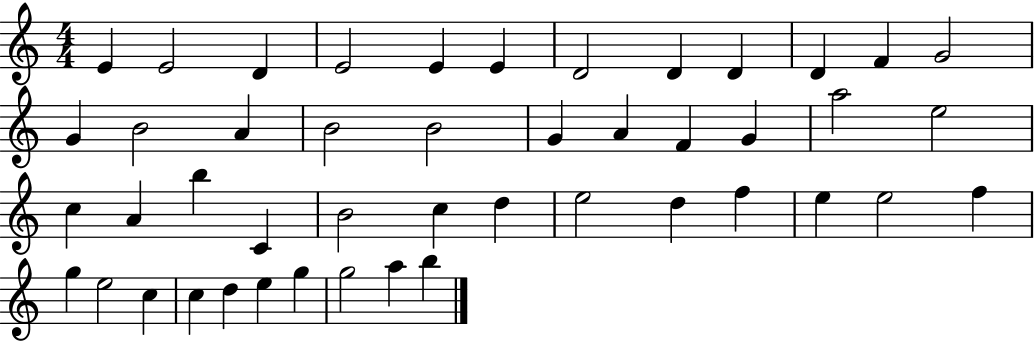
{
  \clef treble
  \numericTimeSignature
  \time 4/4
  \key c \major
  e'4 e'2 d'4 | e'2 e'4 e'4 | d'2 d'4 d'4 | d'4 f'4 g'2 | \break g'4 b'2 a'4 | b'2 b'2 | g'4 a'4 f'4 g'4 | a''2 e''2 | \break c''4 a'4 b''4 c'4 | b'2 c''4 d''4 | e''2 d''4 f''4 | e''4 e''2 f''4 | \break g''4 e''2 c''4 | c''4 d''4 e''4 g''4 | g''2 a''4 b''4 | \bar "|."
}